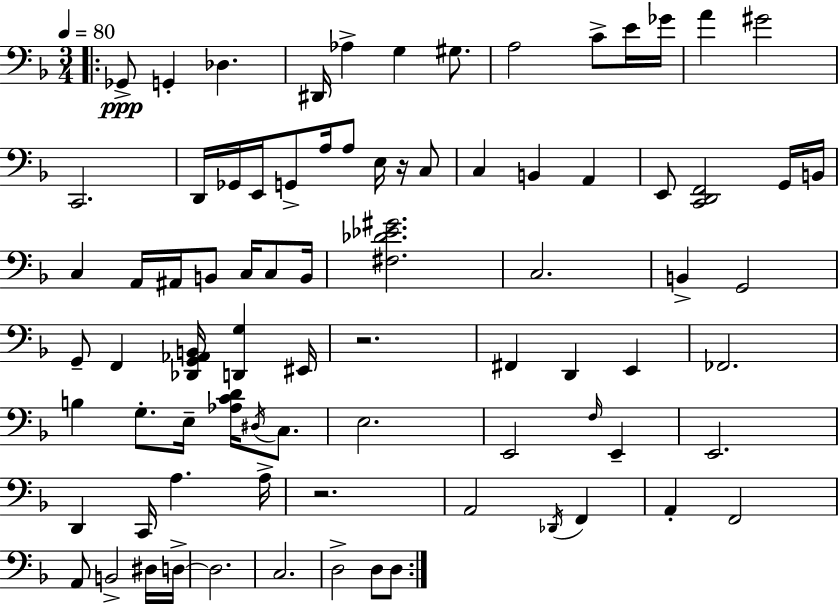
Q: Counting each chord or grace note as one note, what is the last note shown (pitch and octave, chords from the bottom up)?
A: D3